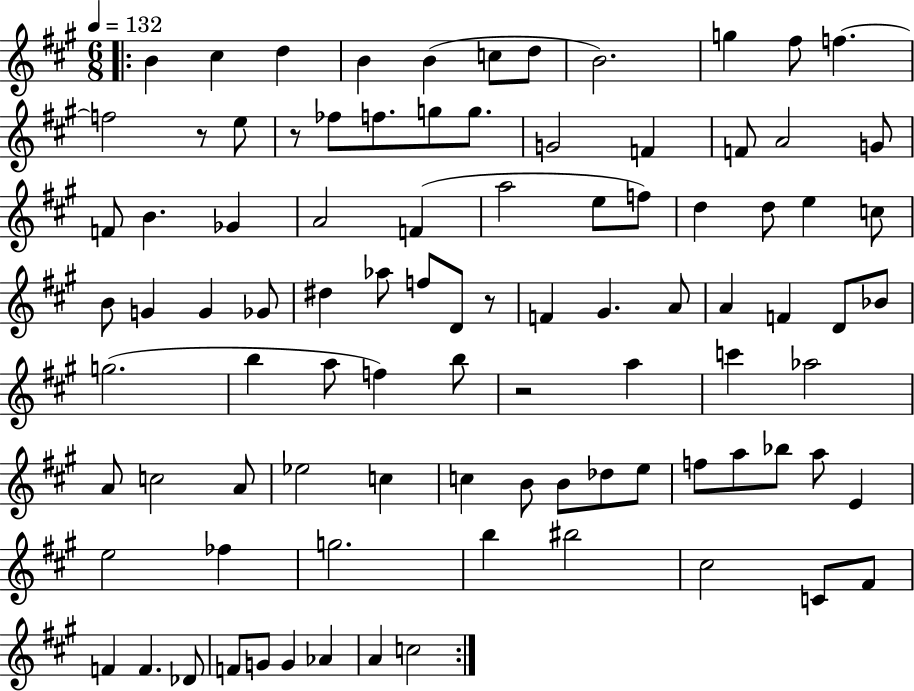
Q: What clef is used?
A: treble